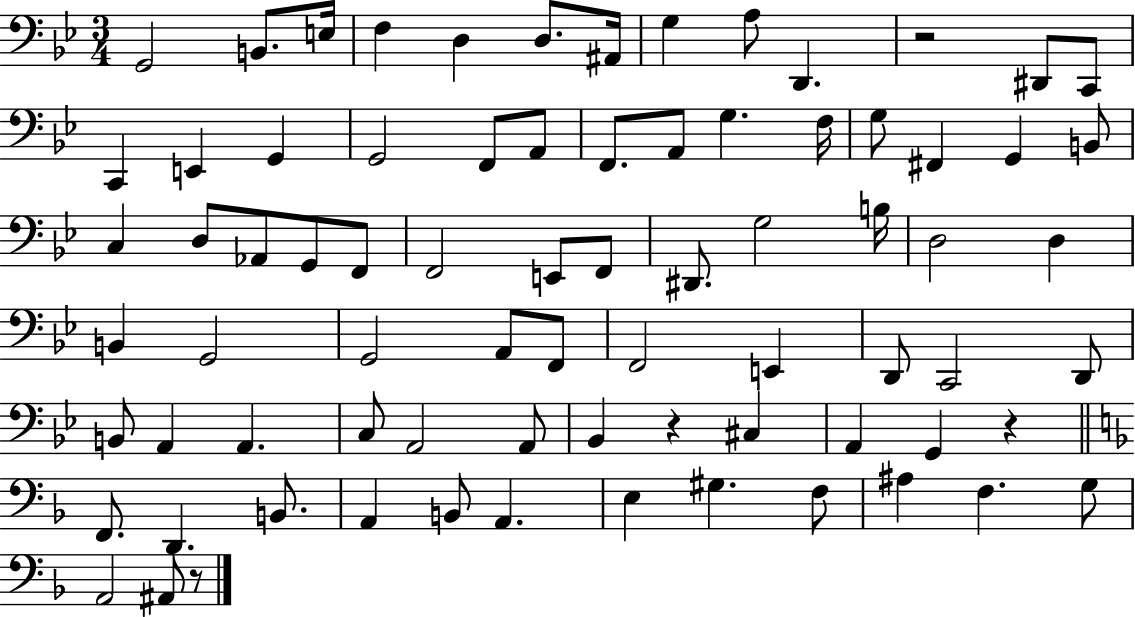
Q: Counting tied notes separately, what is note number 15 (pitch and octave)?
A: G2